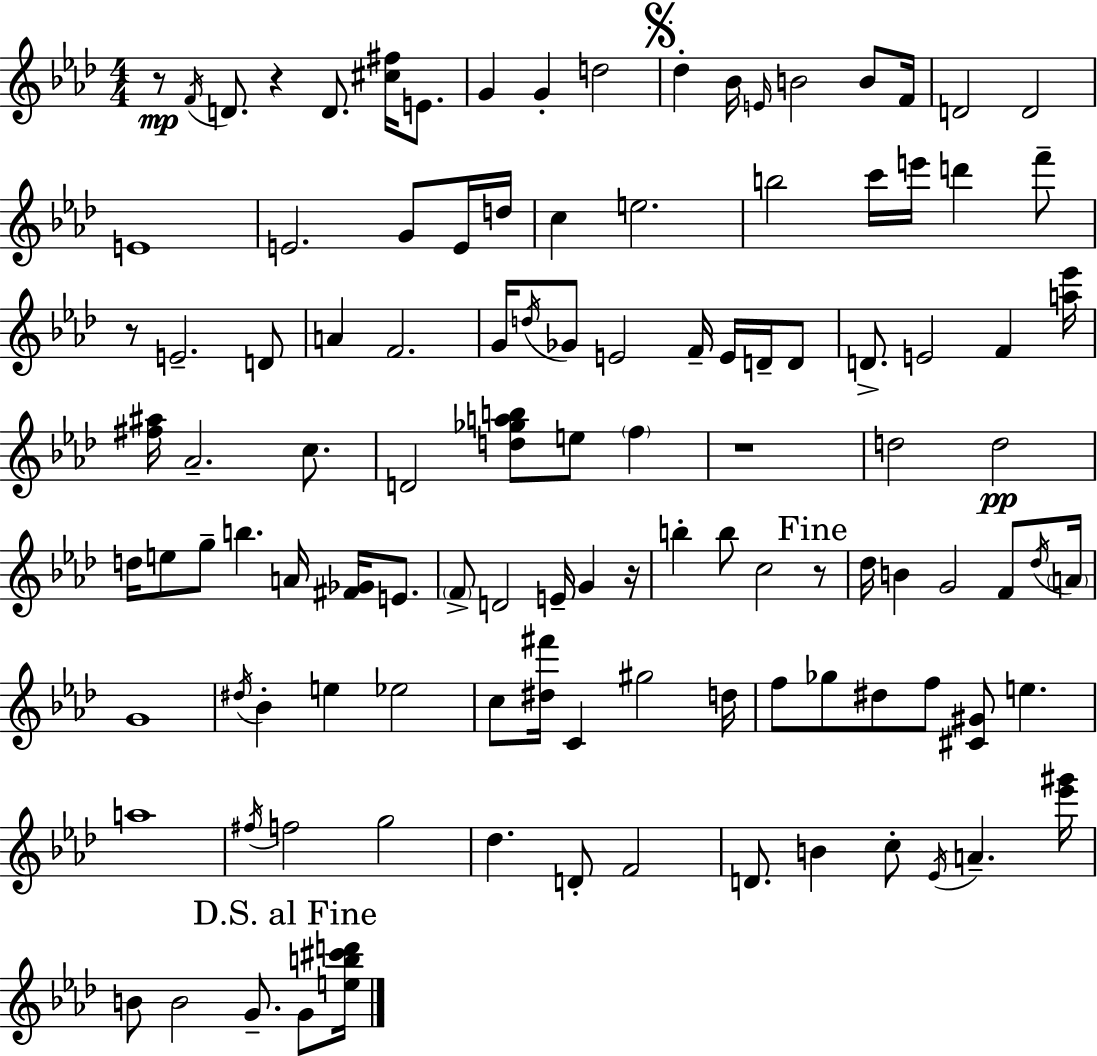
{
  \clef treble
  \numericTimeSignature
  \time 4/4
  \key f \minor
  r8\mp \acciaccatura { f'16 } d'8. r4 d'8. <cis'' fis''>16 e'8. | g'4 g'4-. d''2 | \mark \markup { \musicglyph "scripts.segno" } des''4-. bes'16 \grace { e'16 } b'2 b'8 f'16 | d'2 d'2 | \break e'1 | e'2. g'8 e'16 d''16 | c''4 e''2. | b''2 c'''16 e'''16 d'''4 f'''8-- | \break r8 e'2.-- d'8 | a'4 f'2. | g'16 \acciaccatura { d''16 } ges'8 e'2 f'16-- e'16 d'16-- d'8 | d'8.-> e'2 f'4 <a'' ees'''>16 | \break <fis'' ais''>16 aes'2.-- c''8. | d'2 <d'' ges'' a'' b''>8 e''8 \parenthesize f''4 | r1 | d''2 d''2\pp | \break d''16 e''8 g''8-- b''4. a'16 <fis' ges'>16 e'8. | \parenthesize f'8-> d'2 e'16-- g'4 r16 | b''4-. b''8 c''2 r8 | \once \override Score.RehearsalMark.break-visibility = #begin-of-line-invisible \once \override Score.RehearsalMark.self-alignment-X = #RIGHT \mark "Fine" des''16 b'4 g'2 f'8 \acciaccatura { des''16 } \parenthesize a'16 | \break g'1 | \acciaccatura { dis''16 } bes'4-. e''4 ees''2 | c''8 <dis'' fis'''>16 c'4 gis''2 d''16 | f''8 ges''8 dis''8 f''8 <cis' gis'>8 e''4. | \break a''1 | \acciaccatura { fis''16 } f''2 g''2 | des''4. d'8-. f'2 | d'8. b'4 c''8-. \acciaccatura { ees'16 } a'4.-- <ees''' gis'''>16 | \break b'8 b'2 g'8.-- g'8 <e'' b'' cis''' d'''>16 | \once \override Score.RehearsalMark.break-visibility = #begin-of-line-invisible \once \override Score.RehearsalMark.self-alignment-X = #RIGHT \mark "D.S. al Fine" \bar "|."
}